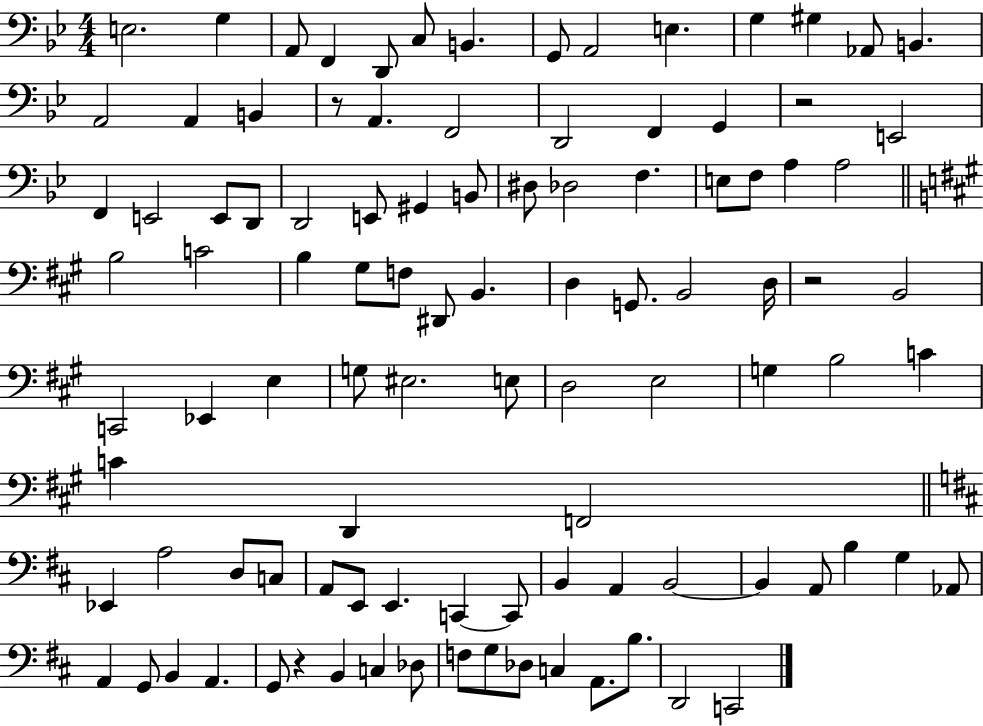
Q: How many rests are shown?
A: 4